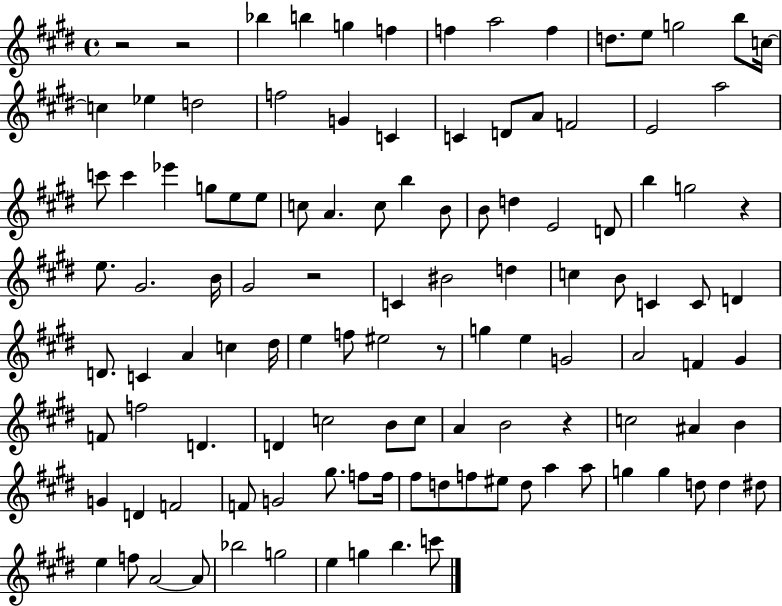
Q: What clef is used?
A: treble